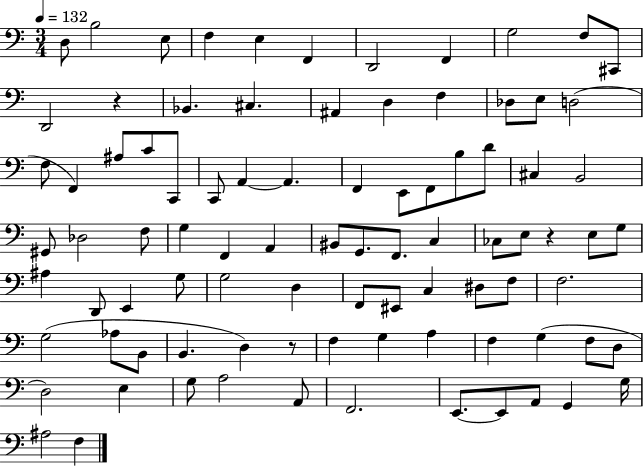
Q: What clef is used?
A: bass